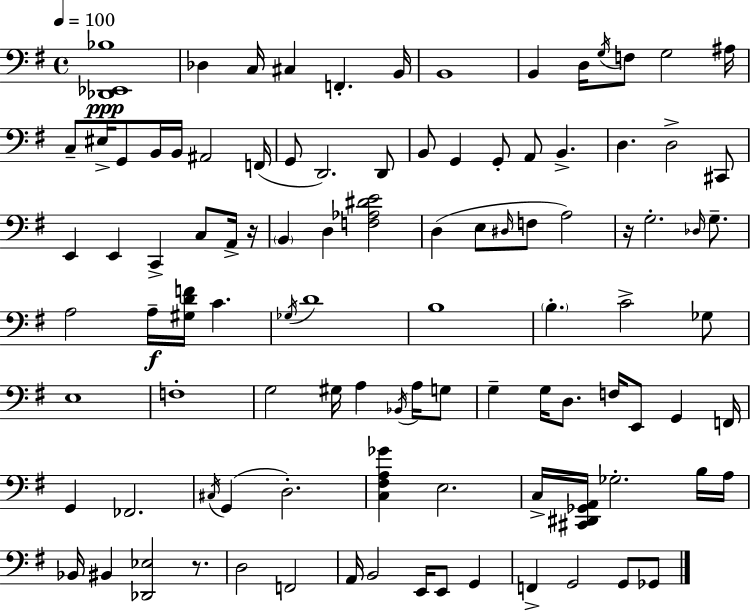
[Db2,Eb2,Bb3]/w Db3/q C3/s C#3/q F2/q. B2/s B2/w B2/q D3/s {G3/s} F3/e G3/h A#3/s C3/e E#3/s G2/e B2/s B2/s A#2/h F2/s G2/e D2/h. D2/e B2/e G2/q G2/e A2/e B2/q. D3/q. D3/h C#2/e E2/q E2/q C2/q C3/e A2/s R/s B2/q D3/q [F3,Ab3,D#4,E4]/h D3/q E3/e {D#3/s} F3/e A3/h R/s G3/h. {Db3/s} G3/e. A3/h A3/s [G#3,D4,F4]/s C4/q. {Gb3/s} D4/w B3/w B3/q. C4/h Gb3/e E3/w F3/w G3/h G#3/s A3/q {Bb2/s} A3/s G3/e G3/q G3/s D3/e. F3/s E2/e G2/q F2/s G2/q Fb2/h. {C#3/s} G2/q D3/h. [C3,F#3,A3,Gb4]/q E3/h. C3/s [C#2,D#2,Gb2,A2]/s Gb3/h. B3/s A3/s Bb2/s B#2/q [Db2,Eb3]/h R/e. D3/h F2/h A2/s B2/h E2/s E2/e G2/q F2/q G2/h G2/e Gb2/e